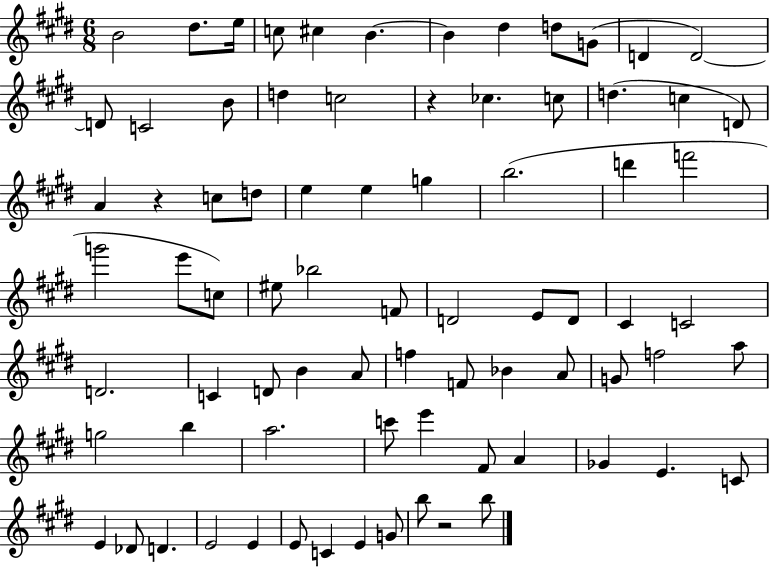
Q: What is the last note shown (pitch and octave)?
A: B5